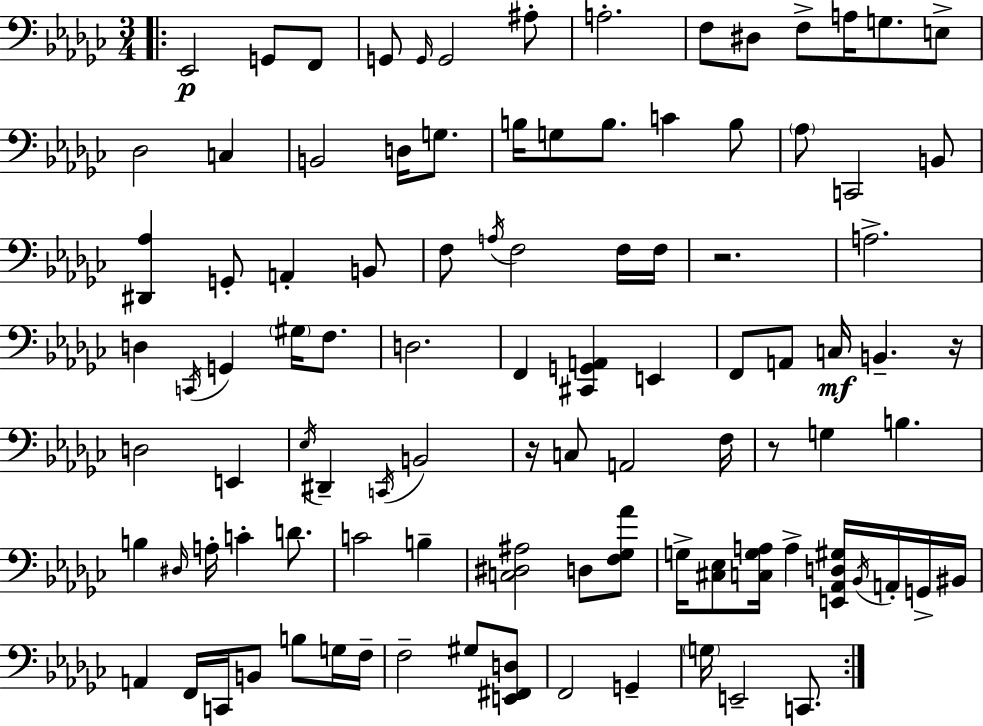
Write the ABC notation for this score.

X:1
T:
M:3/4
L:1/8
K:Ebm clef=bass
|: !p!E,,4 =G,, F,, | =G,, {=G,,/2} =G,,4 .^A, | .=A,6 | F, ^D, !accent!F, =A,/2 =G,3/2 !accent!=E, |
D,4 =C,2 | =B,,4 =D,/2 =G,3/2 | =B,/2 =G, =B,3/2 =C2 =B, | A, =C,,4 =B,, |
[^D,,A,]2 .=G,, .=A,,2 =B,, | F, {/=A,/2} F,4 F,/2 F,/2 | z6 | !accent!=A,6 |
=D,2 {/=C,,/2} =G,,2 ^G,/2 F,3/2 | =D,6 | F,,2 [^C,,=G,,=A,,]2 =E,,2 | F,, =A,, !mf!=C,/2 !tenuto!=B,,3 z/2 |
=D,4 =E,,2 | {/E,/2} !tenuto!^D,,2 {/=C,,/2} =B,,4 | z/2 =C, =A,,4 F,/2 | z =G,2 =B,3 |
=B,2 {^D,/2} .=A,/2 .=C2 =D3/2 | =C4 !tenuto!=B,2 | [=C,^D,^A,]4 =D, [F,G,_A] | !accent!=G,/2 [^C,E,] [=C,=G,=A,]/2 !accent!=A,2 [=E,,_A,,=D,^G,]/2 {/B,,/2} .=A,,/2 !accent!=G,,/2 ^B,,/2 |
=A,,2 F,,/2 =C,,/2 =B,, =B, =G,/2 !tenuto!F,/2 | !tenuto!F,4 ^G, [=E,,^F,,=D,] | F,,4 !tenuto!=G,,2 | =G,/2 !tenuto!=E,,4 =C,,3/2 :|